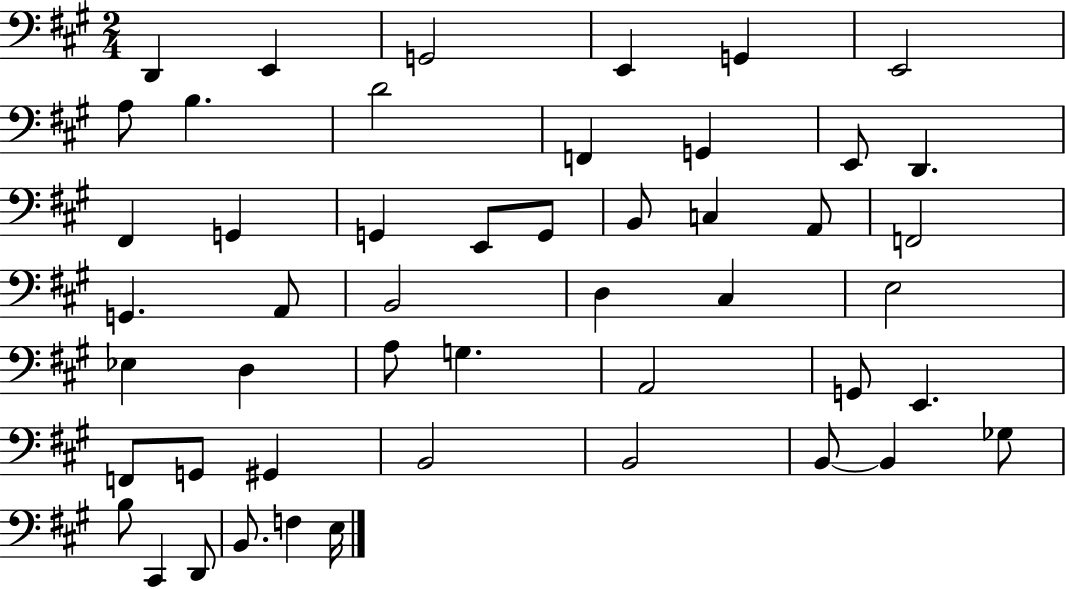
D2/q E2/q G2/h E2/q G2/q E2/h A3/e B3/q. D4/h F2/q G2/q E2/e D2/q. F#2/q G2/q G2/q E2/e G2/e B2/e C3/q A2/e F2/h G2/q. A2/e B2/h D3/q C#3/q E3/h Eb3/q D3/q A3/e G3/q. A2/h G2/e E2/q. F2/e G2/e G#2/q B2/h B2/h B2/e B2/q Gb3/e B3/e C#2/q D2/e B2/e. F3/q E3/s